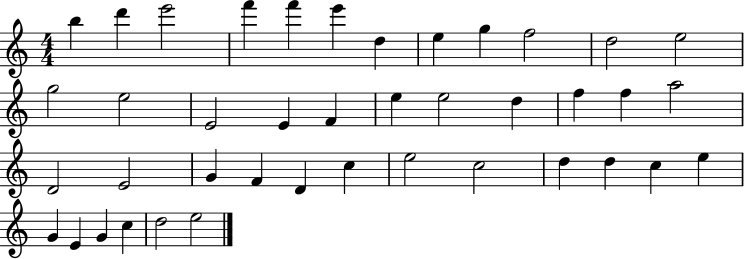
B5/q D6/q E6/h F6/q F6/q E6/q D5/q E5/q G5/q F5/h D5/h E5/h G5/h E5/h E4/h E4/q F4/q E5/q E5/h D5/q F5/q F5/q A5/h D4/h E4/h G4/q F4/q D4/q C5/q E5/h C5/h D5/q D5/q C5/q E5/q G4/q E4/q G4/q C5/q D5/h E5/h